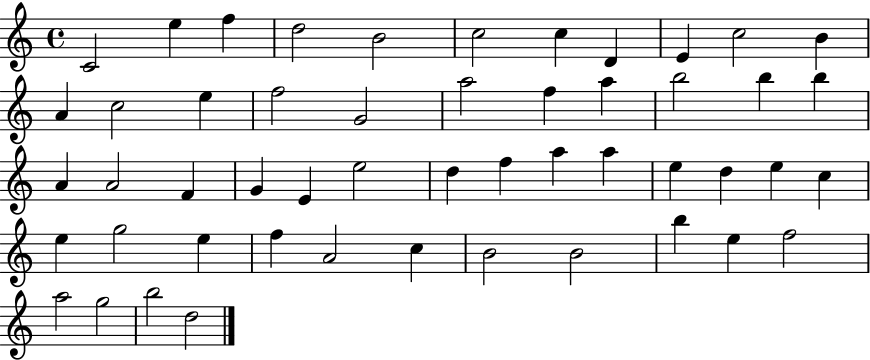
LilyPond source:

{
  \clef treble
  \time 4/4
  \defaultTimeSignature
  \key c \major
  c'2 e''4 f''4 | d''2 b'2 | c''2 c''4 d'4 | e'4 c''2 b'4 | \break a'4 c''2 e''4 | f''2 g'2 | a''2 f''4 a''4 | b''2 b''4 b''4 | \break a'4 a'2 f'4 | g'4 e'4 e''2 | d''4 f''4 a''4 a''4 | e''4 d''4 e''4 c''4 | \break e''4 g''2 e''4 | f''4 a'2 c''4 | b'2 b'2 | b''4 e''4 f''2 | \break a''2 g''2 | b''2 d''2 | \bar "|."
}